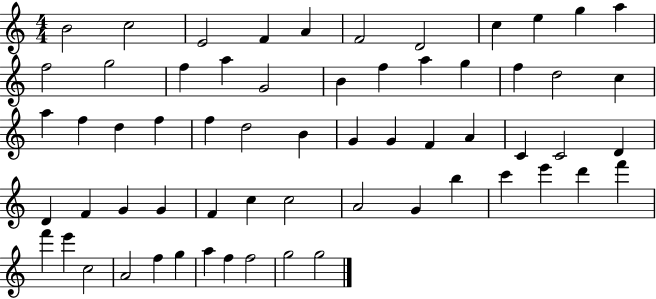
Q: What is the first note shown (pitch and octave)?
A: B4